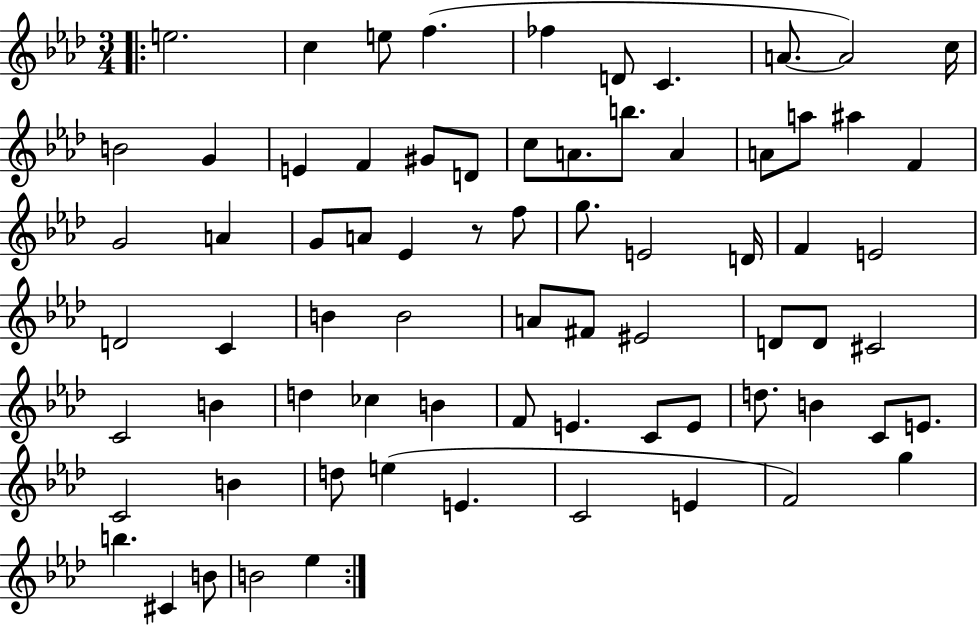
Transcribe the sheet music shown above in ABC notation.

X:1
T:
M:3/4
L:1/8
K:Ab
|: =e6 | c2 =e (f3 | _f2 =D C3 | =A3/2- =A4) c/2 |
=B4 G2 | =E2 F2 ^G =D | c =A3/2 =b3/2 =A2 | =A =a ^a2 F2 |
G4 =A2 | G =A E2 z f | g3/2 =E4 =D/2 | F2 =E4 |
=D4 C2 | =B2 =B4 | =A ^F ^E4 | =D =D ^C4 |
C4 =B2 | =d2 _c2 =B2 | F =E3 C =E | =d3/2 =B2 C =E3/2 |
C4 =B2 | =d (=e2 =E3 | C4 =E2 | F4) g2 |
=b3 ^C2 =B | =B4 e2 :|